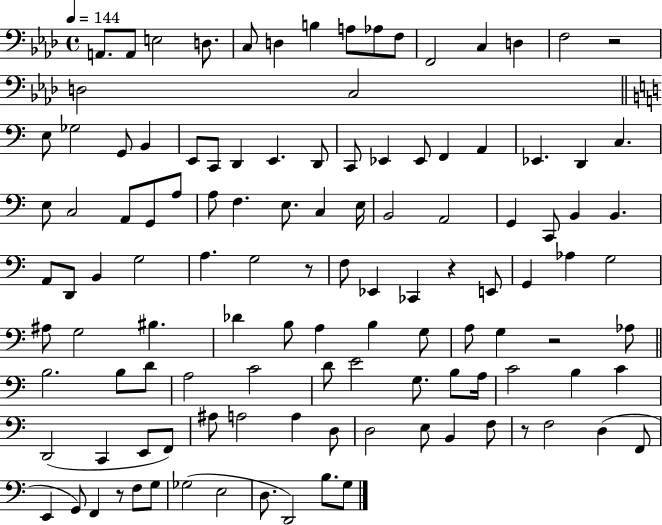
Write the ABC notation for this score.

X:1
T:
M:C
L:1/8
Q:1/4=144
K:Ab clef=bass
=A,,3/2 =A,, =E,4 =D,3/2 | C, =D,2 =B,2 =A, _A, F, | F,,4 C,2 =D,2 | F,4 z4 |
=D,4 C,4 ||
K:Am clef=bass
E, _G,4 =G,, B,,2 | E,, C,, D,,2 E,,3 D,, | C,, _E,,2 _E,, F,,2 A,,2 | _E,,3 D,,2 C,3 |
E, C,4 A,, G,, A, | A, F,3 E,3/2 C,2 E,/2 | B,,4 A,,4 | G,,2 C,, B,,2 B,,3 |
A,, D,, B,,2 G,4 | A,3 G,4 z | F, _E,,2 _C,,2 z2 =E,, | G,,2 _A,2 G,4 |
^A, G,4 ^B,3 | _D2 B, A,2 B,2 G, | A, G,2 z4 _A, ||
K:C clef=bass
B,6 B, D | A,4 C4 | D E4 G,3/2 B, A,/2 | C4 B,2 C2 |
(D,,4 C,,2 E,, F,,) | ^A, =A,4 =A,2 D, | D,4 E, B,,2 F, | z F,4 (D,2 F,, |
E,,2 G,,) F,,2 z F, G, | (_G,4 E,4 | D,3/2 D,,4) B,3/2 G, |]